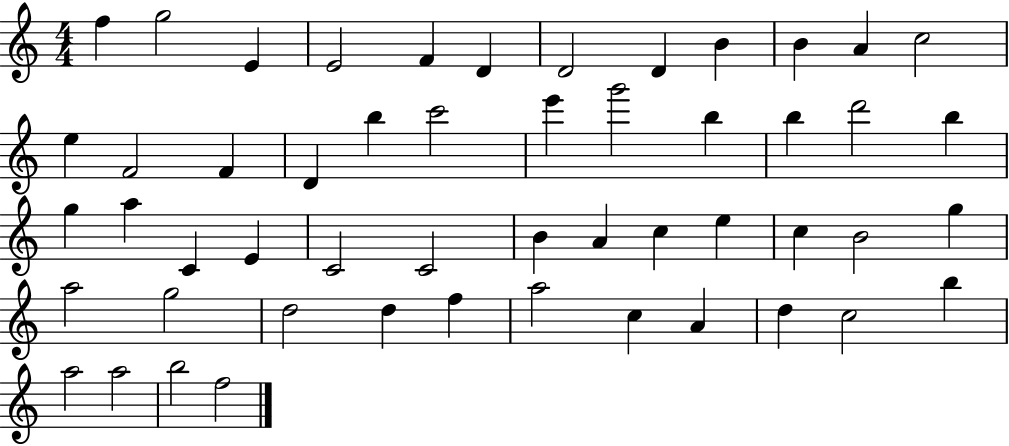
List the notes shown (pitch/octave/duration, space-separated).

F5/q G5/h E4/q E4/h F4/q D4/q D4/h D4/q B4/q B4/q A4/q C5/h E5/q F4/h F4/q D4/q B5/q C6/h E6/q G6/h B5/q B5/q D6/h B5/q G5/q A5/q C4/q E4/q C4/h C4/h B4/q A4/q C5/q E5/q C5/q B4/h G5/q A5/h G5/h D5/h D5/q F5/q A5/h C5/q A4/q D5/q C5/h B5/q A5/h A5/h B5/h F5/h